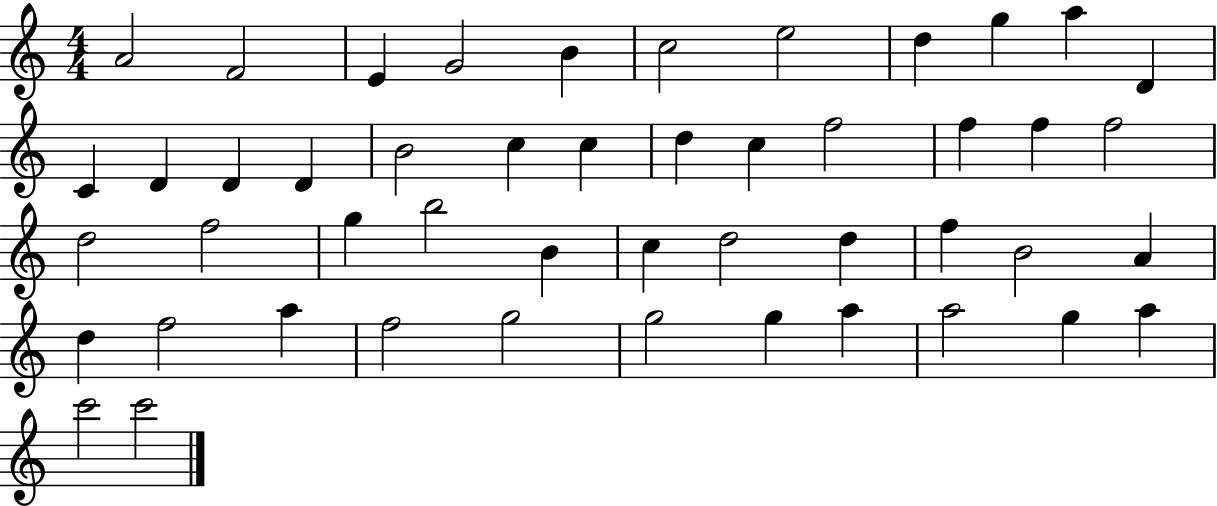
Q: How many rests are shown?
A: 0